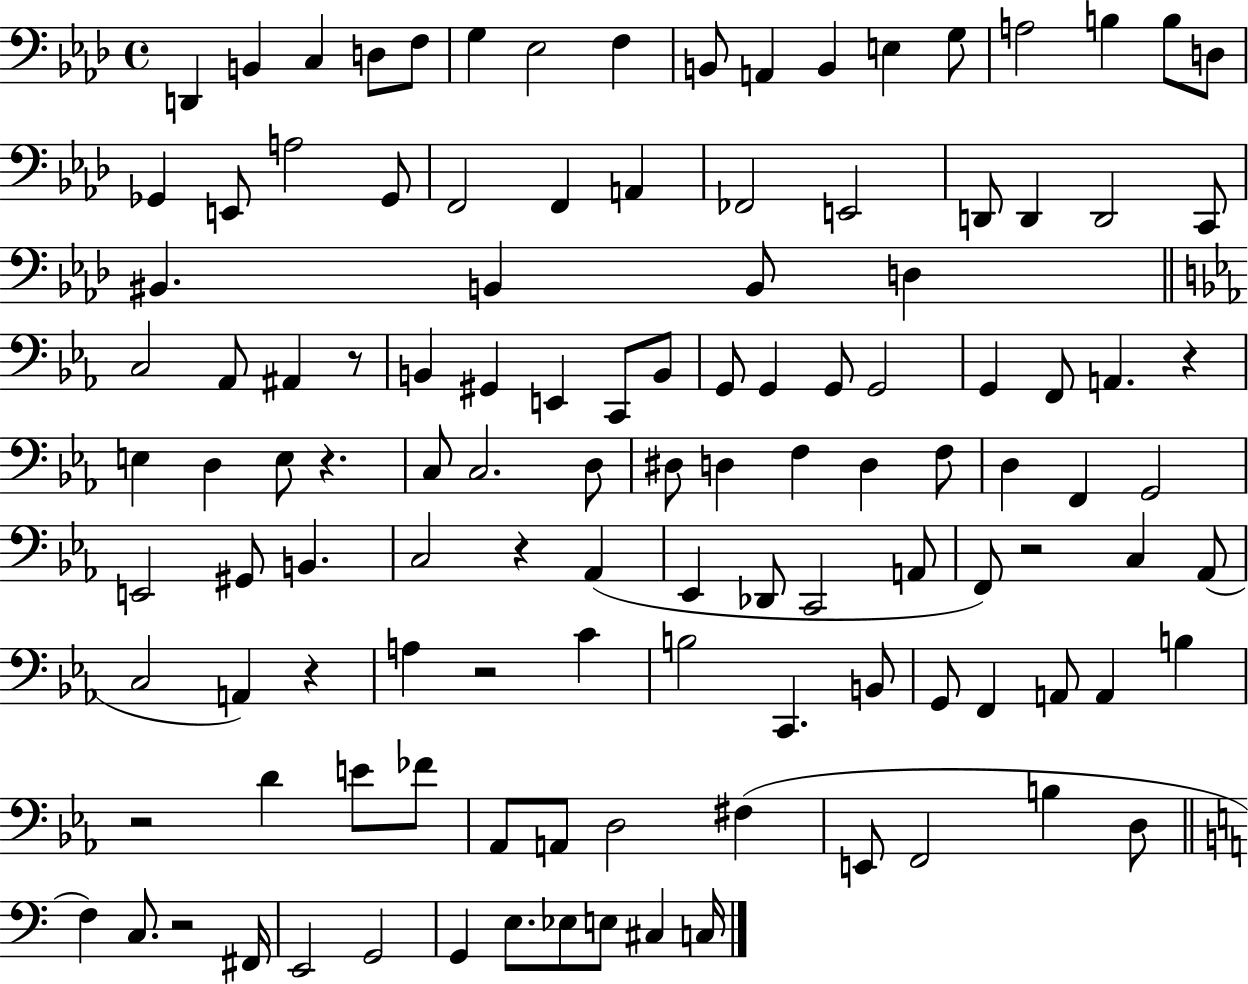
D2/q B2/q C3/q D3/e F3/e G3/q Eb3/h F3/q B2/e A2/q B2/q E3/q G3/e A3/h B3/q B3/e D3/e Gb2/q E2/e A3/h Gb2/e F2/h F2/q A2/q Fb2/h E2/h D2/e D2/q D2/h C2/e B#2/q. B2/q B2/e D3/q C3/h Ab2/e A#2/q R/e B2/q G#2/q E2/q C2/e B2/e G2/e G2/q G2/e G2/h G2/q F2/e A2/q. R/q E3/q D3/q E3/e R/q. C3/e C3/h. D3/e D#3/e D3/q F3/q D3/q F3/e D3/q F2/q G2/h E2/h G#2/e B2/q. C3/h R/q Ab2/q Eb2/q Db2/e C2/h A2/e F2/e R/h C3/q Ab2/e C3/h A2/q R/q A3/q R/h C4/q B3/h C2/q. B2/e G2/e F2/q A2/e A2/q B3/q R/h D4/q E4/e Fb4/e Ab2/e A2/e D3/h F#3/q E2/e F2/h B3/q D3/e F3/q C3/e. R/h F#2/s E2/h G2/h G2/q E3/e. Eb3/e E3/e C#3/q C3/s